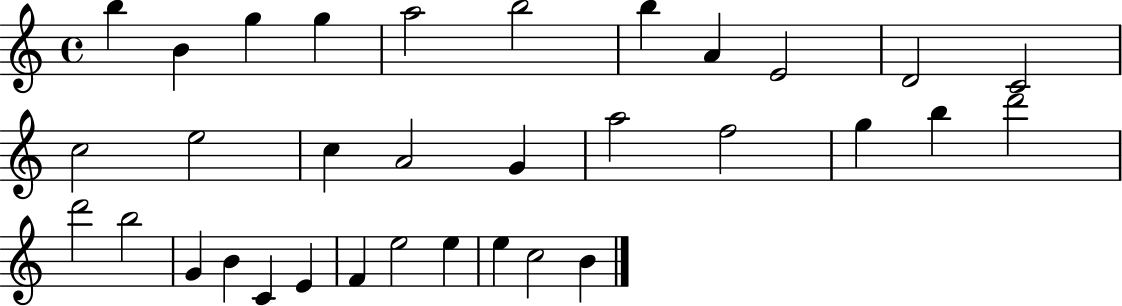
B5/q B4/q G5/q G5/q A5/h B5/h B5/q A4/q E4/h D4/h C4/h C5/h E5/h C5/q A4/h G4/q A5/h F5/h G5/q B5/q D6/h D6/h B5/h G4/q B4/q C4/q E4/q F4/q E5/h E5/q E5/q C5/h B4/q